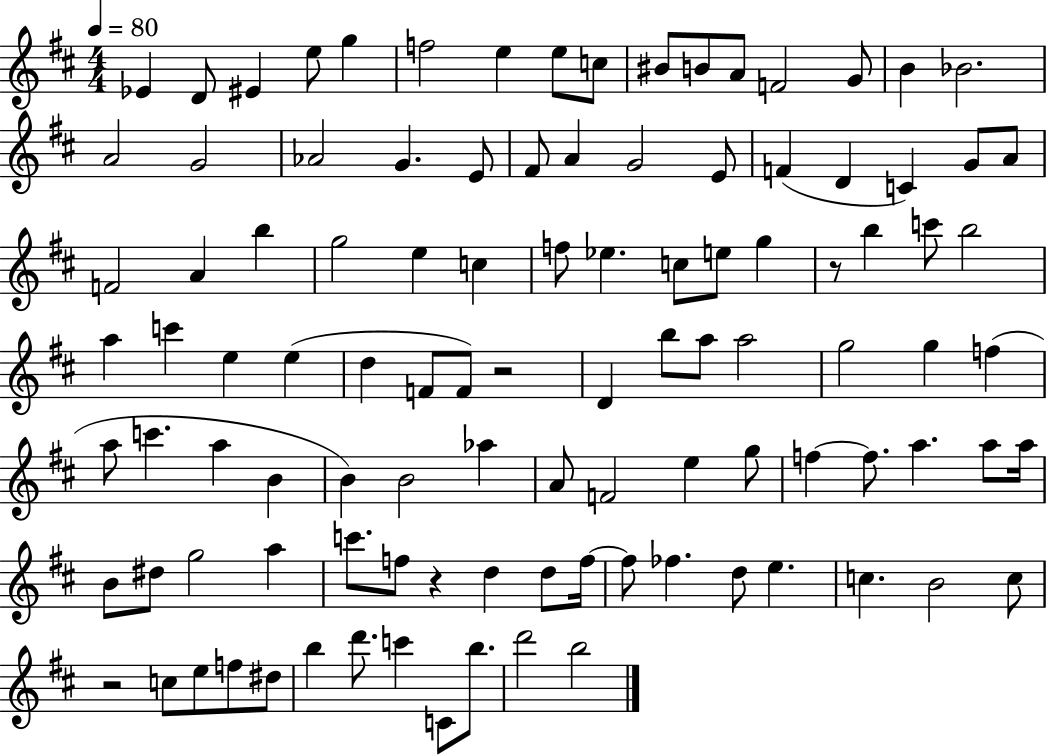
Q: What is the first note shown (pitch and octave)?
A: Eb4